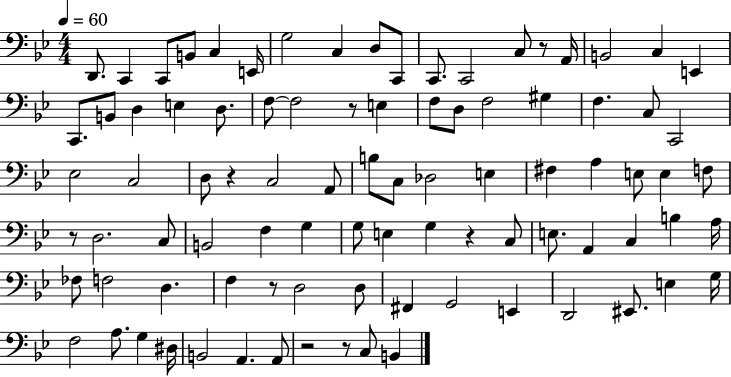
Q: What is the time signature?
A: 4/4